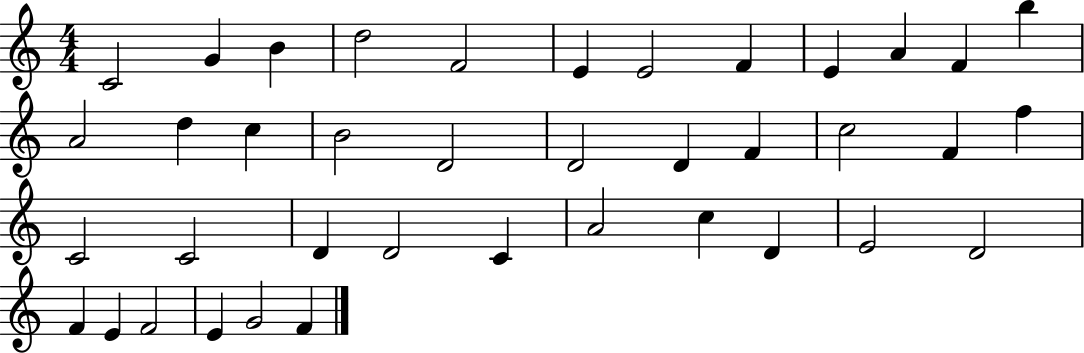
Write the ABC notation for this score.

X:1
T:
M:4/4
L:1/8
K:C
C4 G2 B2 | d4 F4 | E2 E4 F2 | E2 A2 F2 b2 |
A4 d2 c2 | B4 D4 | D4 D2 F2 | c4 F2 f2 |
C4 C4 | D2 D4 C2 | A4 c2 D2 | E4 D4 |
F2 E2 F4 | E2 G4 F2 |]